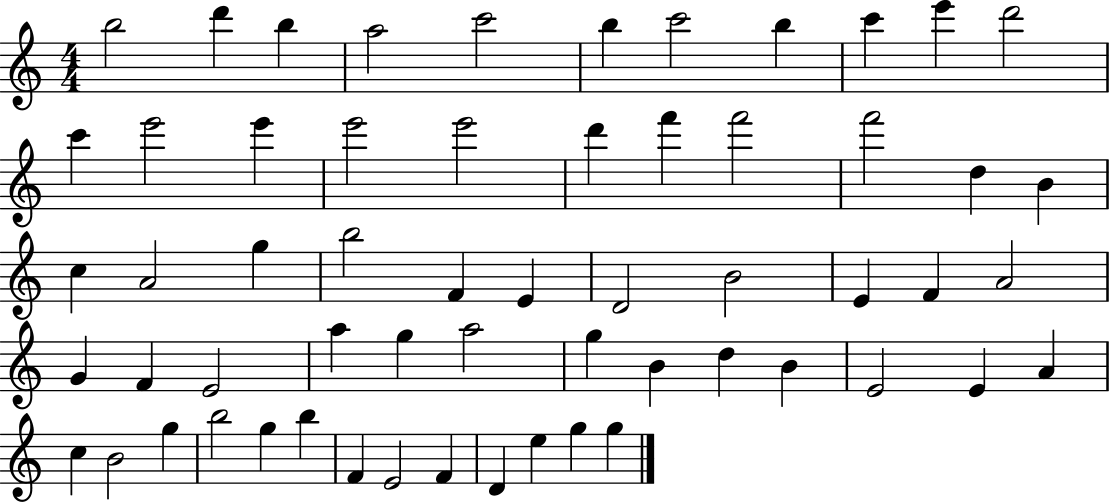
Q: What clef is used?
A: treble